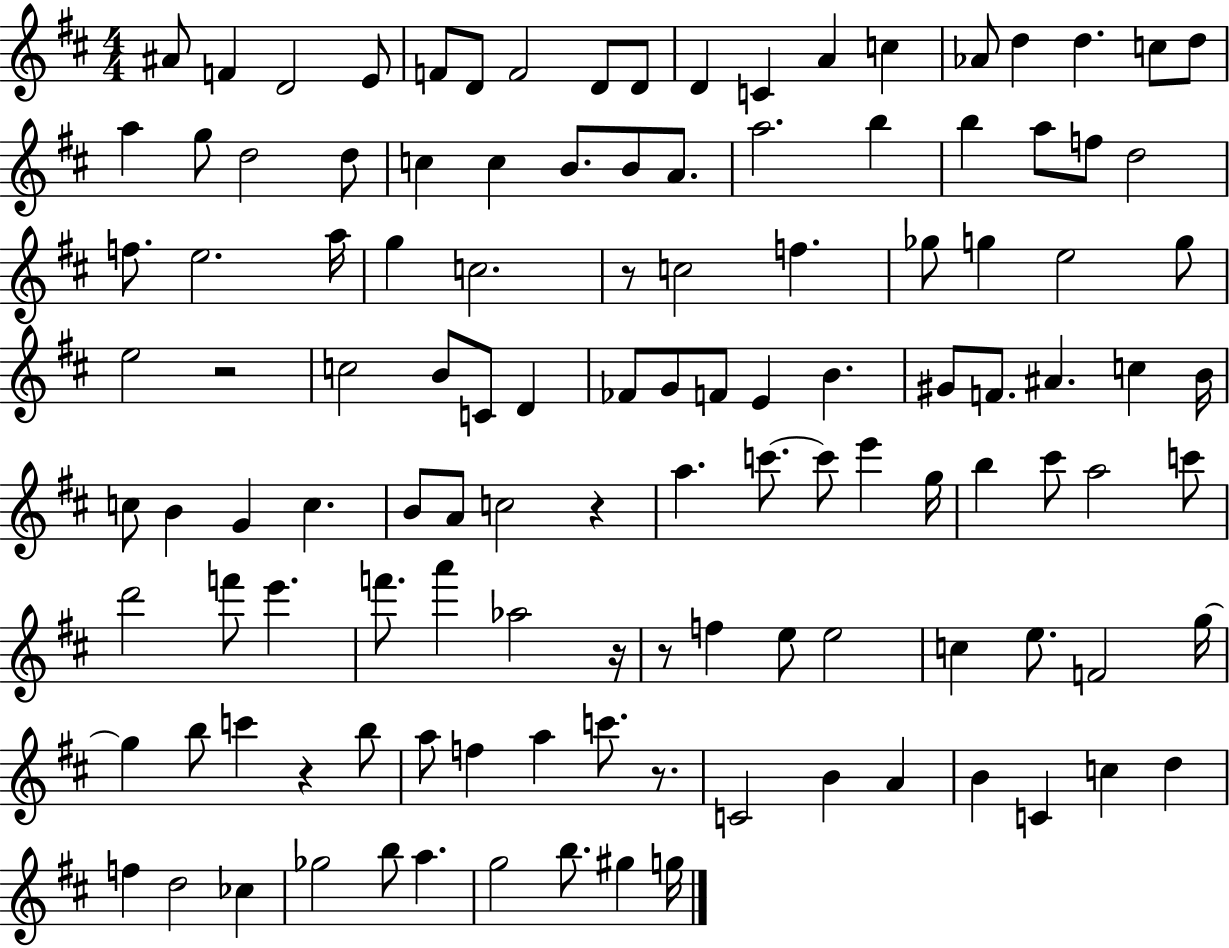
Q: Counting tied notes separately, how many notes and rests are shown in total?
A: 120